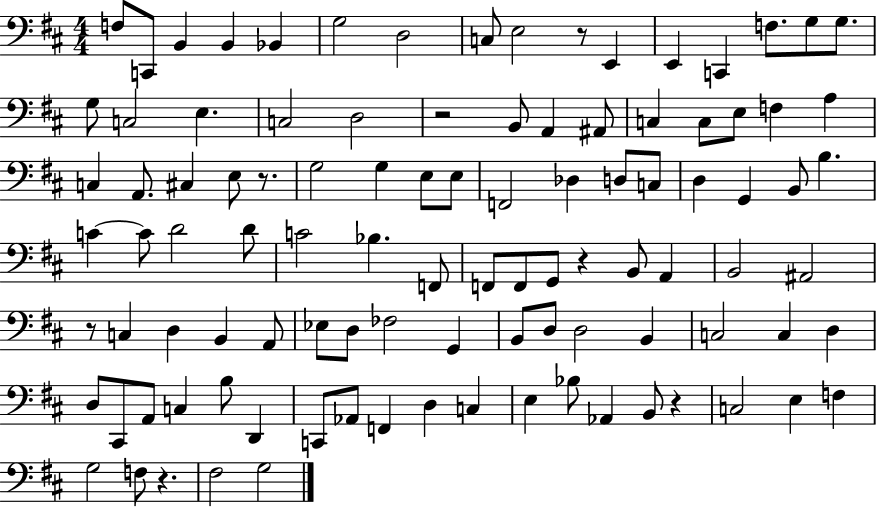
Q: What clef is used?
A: bass